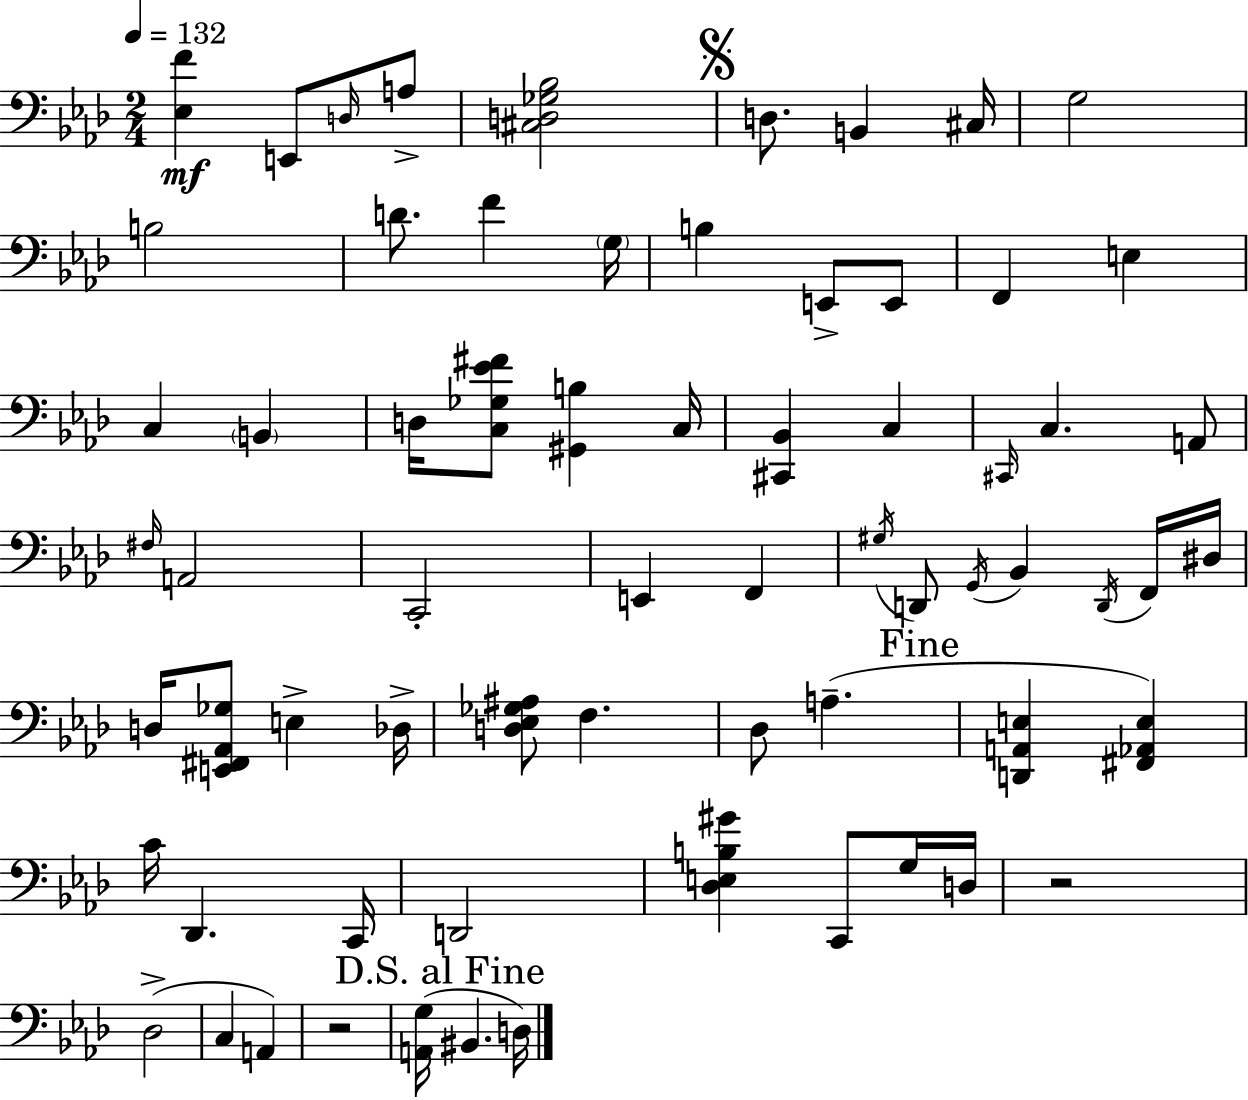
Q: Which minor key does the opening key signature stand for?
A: F minor